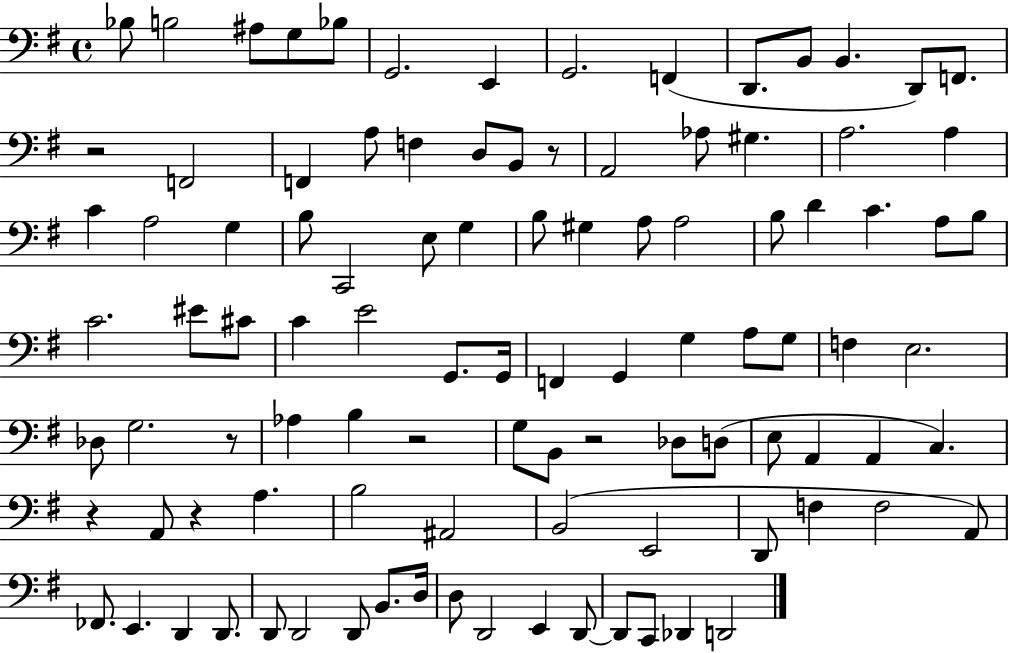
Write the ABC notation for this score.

X:1
T:
M:C
L:1/8
K:G clef=bass
_B, =B,4 ^A, G, _B, | G,,6 E,,2 | G,,6 (=F,,2 | D,,3/2 B,, B,,3 D,,) =F,,3/2 |
z4 =F,,4 | =F,,2 A, =F,2 D, B,, z | A,,4 _A, ^G,3 | A,6 A,2 |
C2 A,4 G,2 | B, C,,4 E, G,2 | B, ^G,2 A, A,4 | B, D2 C3 A, B, |
C6 ^E ^C | C2 E4 G,,3/2 G,,/2 | =F,,2 G,,2 G,2 A, G, | =F,2 E,6 |
_D, G,6 z | _A,2 B,2 z4 | G, B,, z4 _D, (=D, | E, A,,2 A,,2 C,3) |
z2 A,, z2 A,3 | B,4 ^A,,4 | (B,,4 E,,4 | D,, =F,2 =F,4 A,,) |
_F,,3/2 E,,3 D,,2 D,,3/2 | D,, D,,4 D,, B,,3/2 D,/2 | D, D,,4 E,,2 D,,- | D,, C,, _D,,2 =D,,4 |]